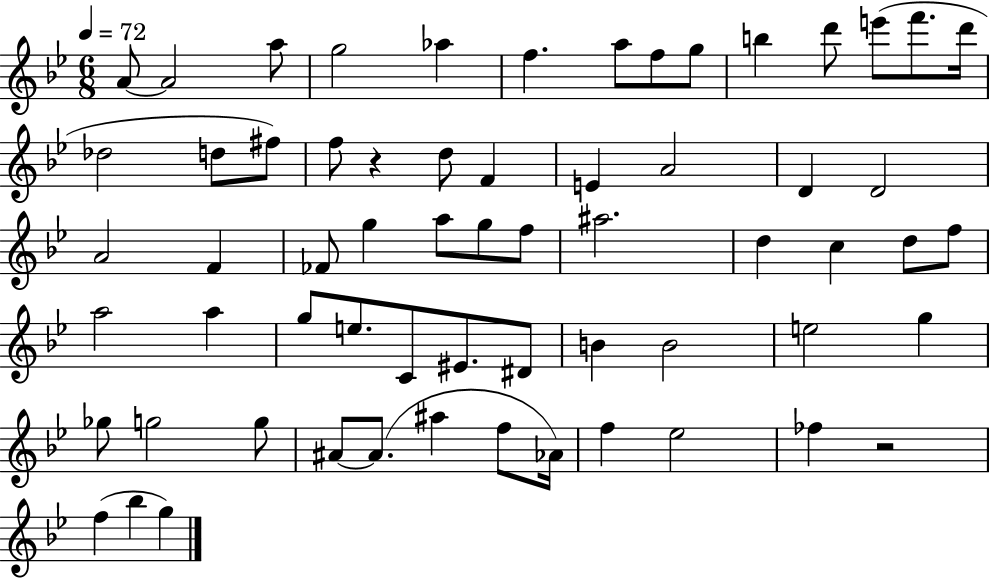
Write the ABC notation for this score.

X:1
T:
M:6/8
L:1/8
Q:1/4=72
K:Bb
A- A4 a | g4 _a2 | f3 a f g | =b2 d' (=e' f'3/2 d'/2 |
_d4 =d ^f) | f z2 d F2 | =E2 A4 | D2 D4 |
A4 F2 | _F g2 a g =f | ^a6 | d2 c2 d f |
a4 a2 | g =e3/2 C ^E3/2 ^D | =B2 =B4 | =e4 g2 |
_g =g4 =g | ^A- (^A3/2 ^a2 f _A/2) | f2 e4 | _f2 z4 |
(f2 b2 g2) |]